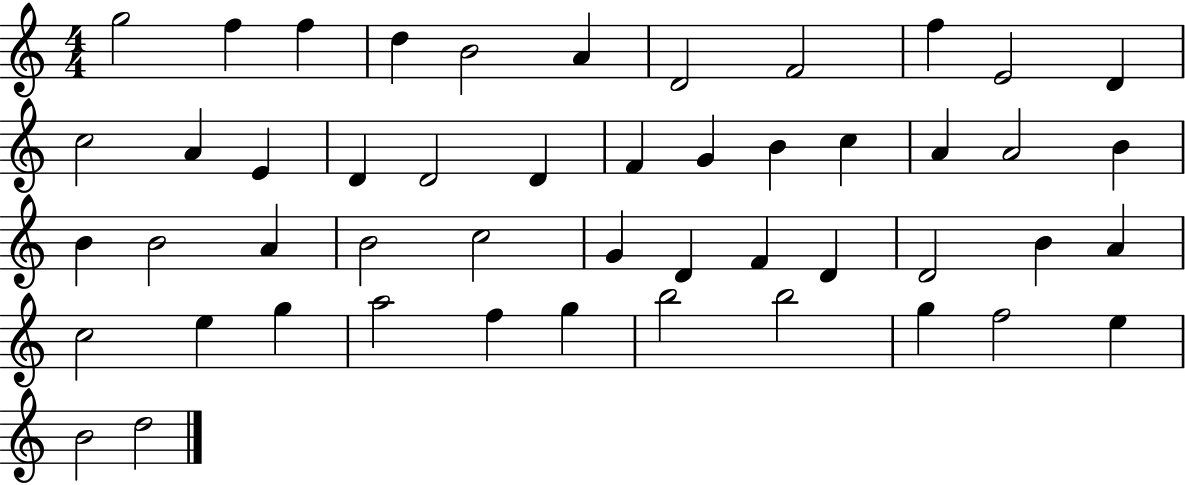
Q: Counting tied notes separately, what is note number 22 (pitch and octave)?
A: A4